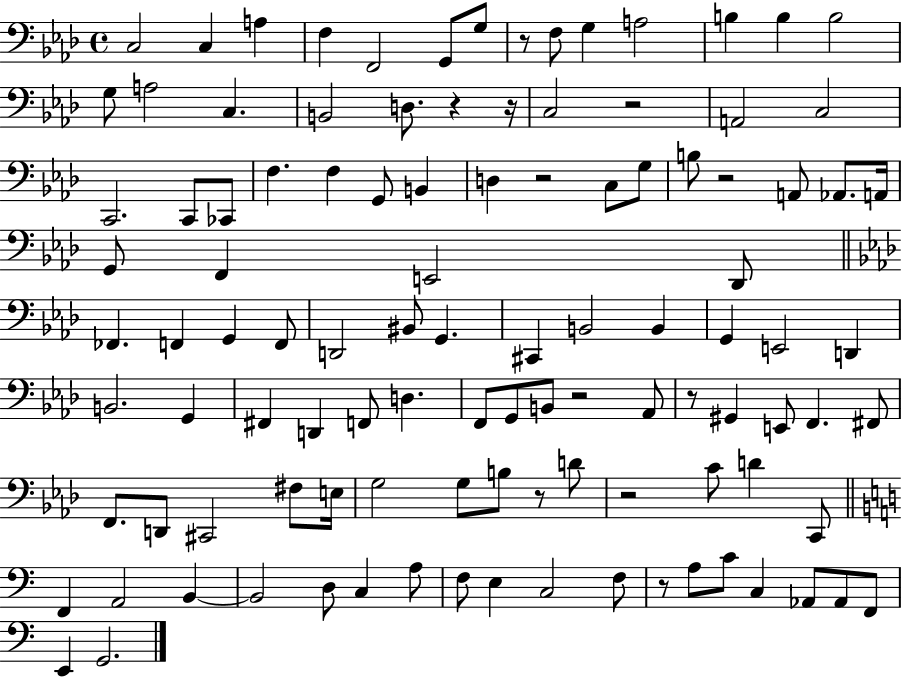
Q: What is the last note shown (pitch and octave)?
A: G2